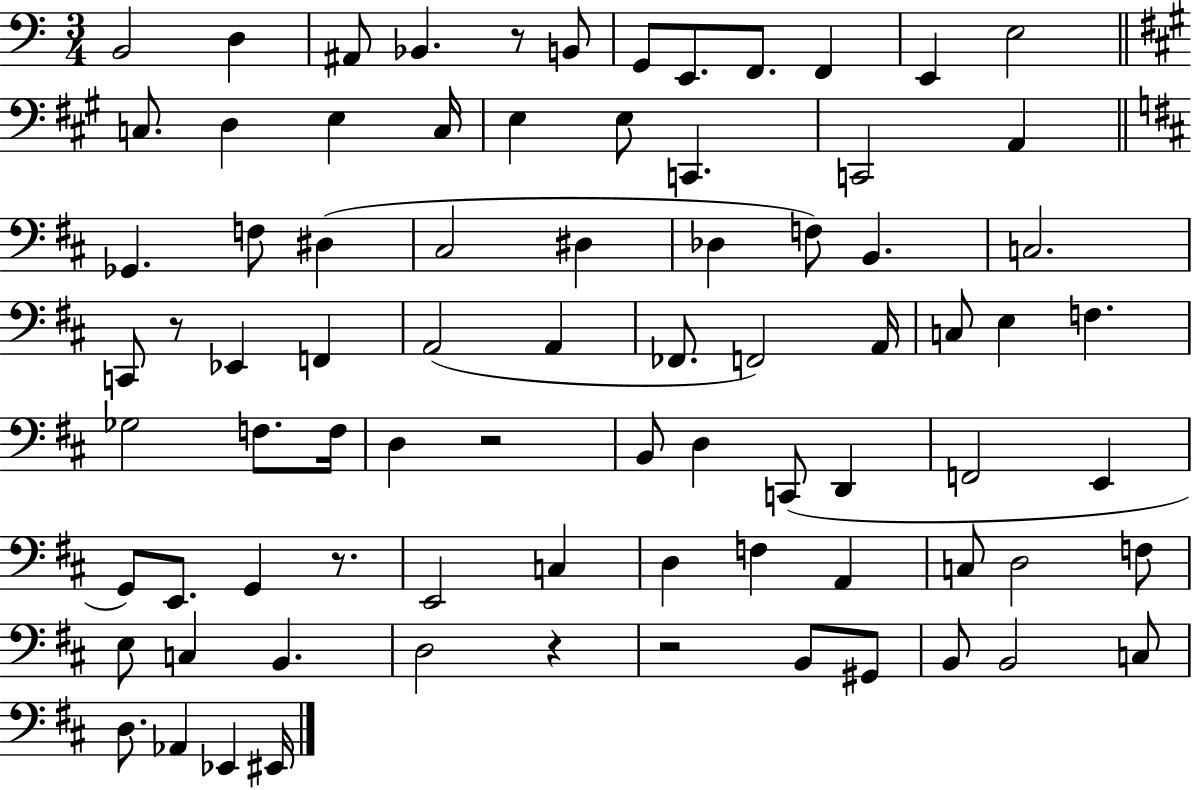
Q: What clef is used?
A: bass